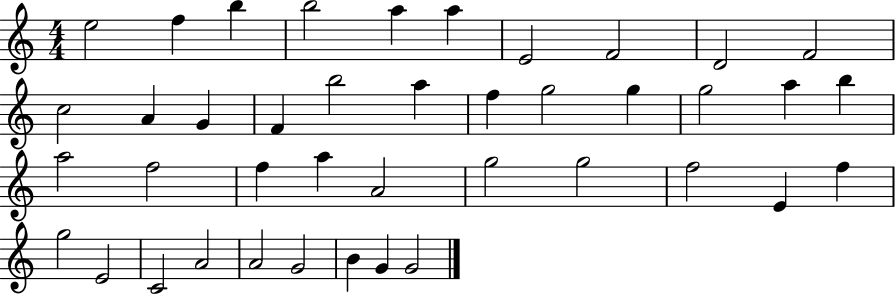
E5/h F5/q B5/q B5/h A5/q A5/q E4/h F4/h D4/h F4/h C5/h A4/q G4/q F4/q B5/h A5/q F5/q G5/h G5/q G5/h A5/q B5/q A5/h F5/h F5/q A5/q A4/h G5/h G5/h F5/h E4/q F5/q G5/h E4/h C4/h A4/h A4/h G4/h B4/q G4/q G4/h